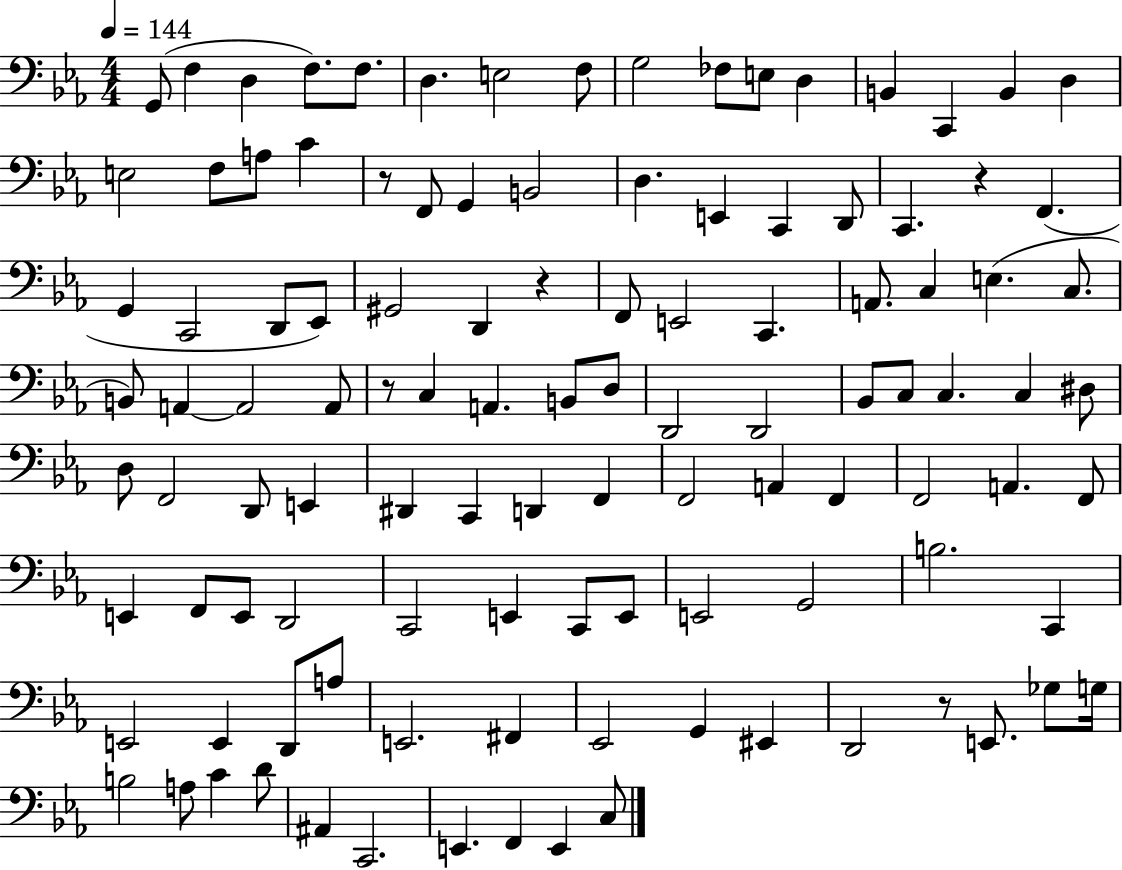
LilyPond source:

{
  \clef bass
  \numericTimeSignature
  \time 4/4
  \key ees \major
  \tempo 4 = 144
  g,8( f4 d4 f8.) f8. | d4. e2 f8 | g2 fes8 e8 d4 | b,4 c,4 b,4 d4 | \break e2 f8 a8 c'4 | r8 f,8 g,4 b,2 | d4. e,4 c,4 d,8 | c,4. r4 f,4.( | \break g,4 c,2 d,8 ees,8) | gis,2 d,4 r4 | f,8 e,2 c,4. | a,8. c4 e4.( c8. | \break b,8) a,4~ a,2 a,8 | r8 c4 a,4. b,8 d8 | d,2 d,2 | bes,8 c8 c4. c4 dis8 | \break d8 f,2 d,8 e,4 | dis,4 c,4 d,4 f,4 | f,2 a,4 f,4 | f,2 a,4. f,8 | \break e,4 f,8 e,8 d,2 | c,2 e,4 c,8 e,8 | e,2 g,2 | b2. c,4 | \break e,2 e,4 d,8 a8 | e,2. fis,4 | ees,2 g,4 eis,4 | d,2 r8 e,8. ges8 g16 | \break b2 a8 c'4 d'8 | ais,4 c,2. | e,4. f,4 e,4 c8 | \bar "|."
}